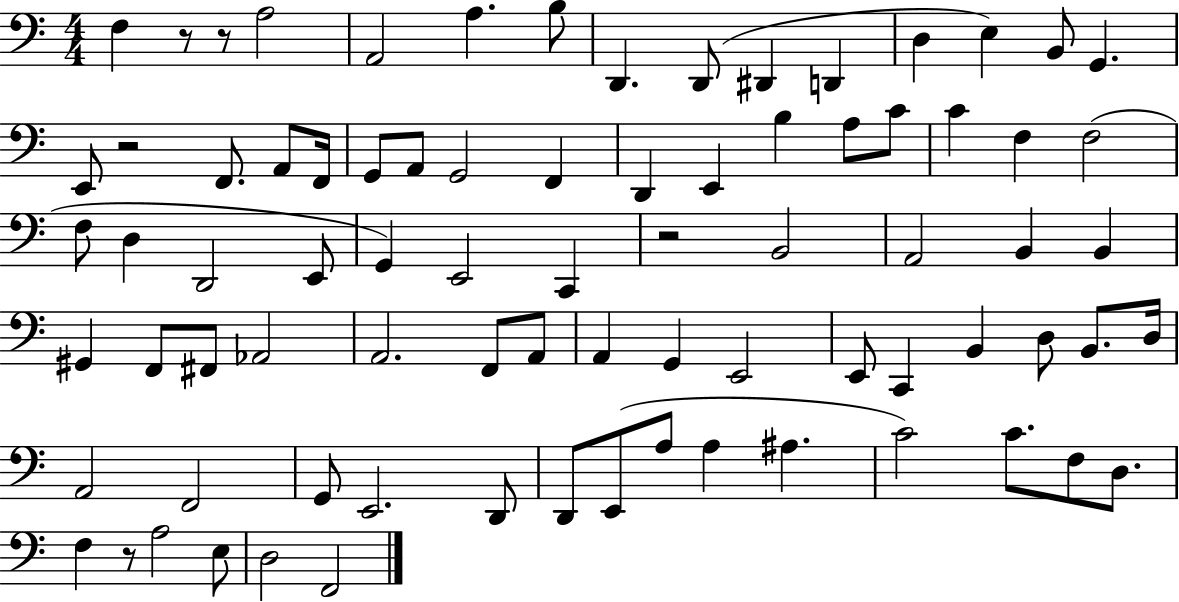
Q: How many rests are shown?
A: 5